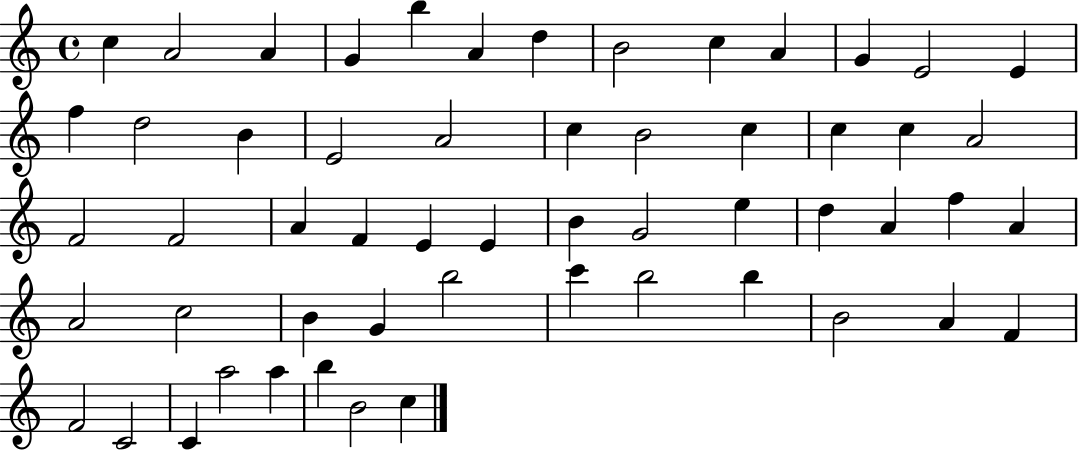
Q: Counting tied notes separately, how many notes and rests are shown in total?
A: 56